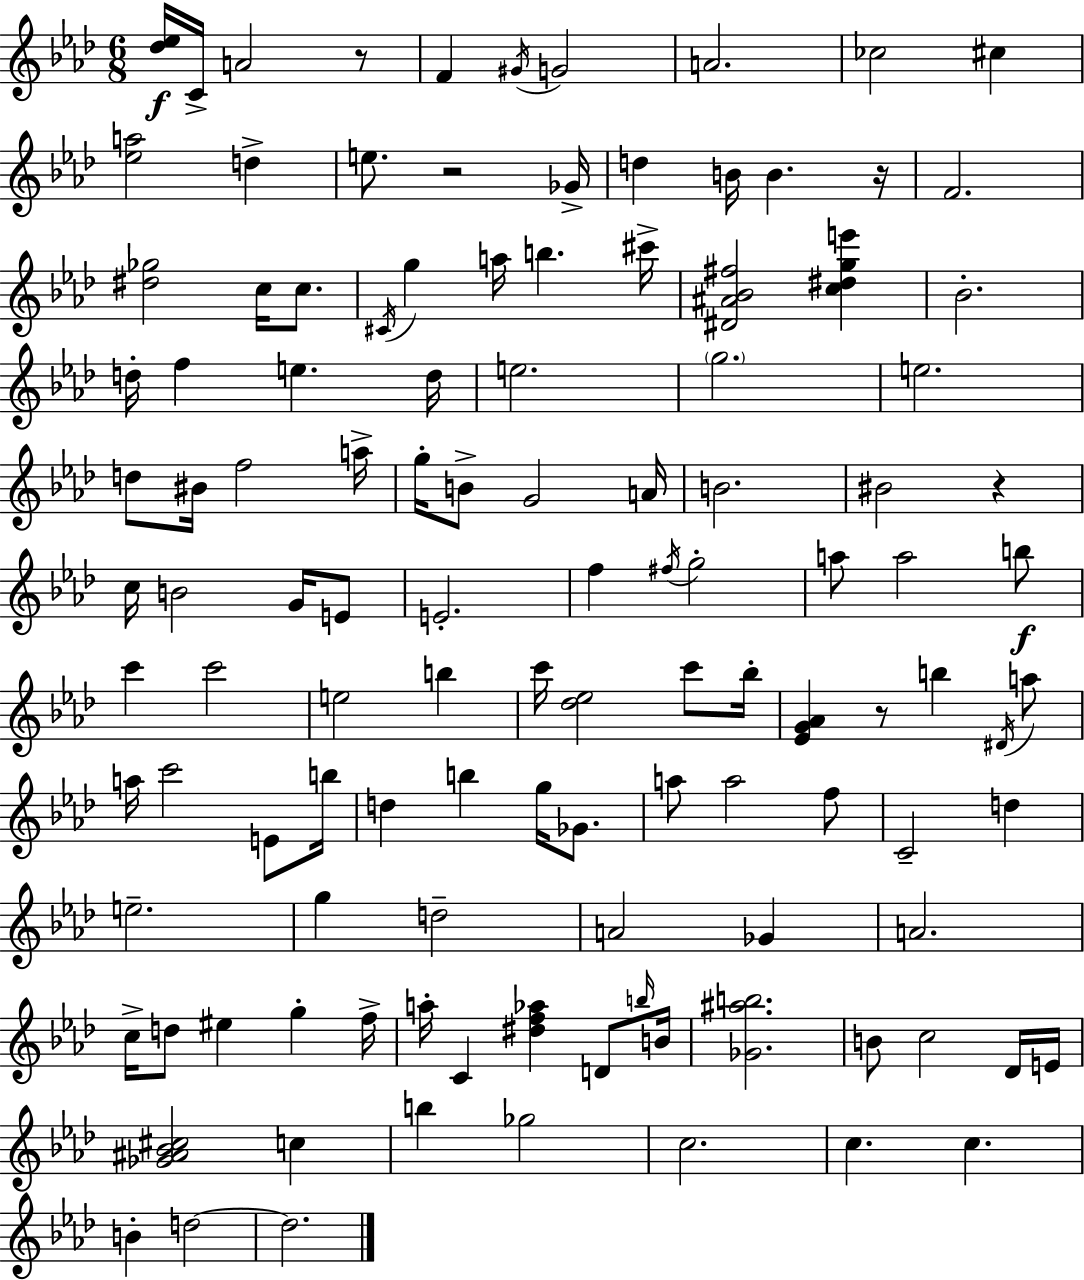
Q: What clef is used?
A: treble